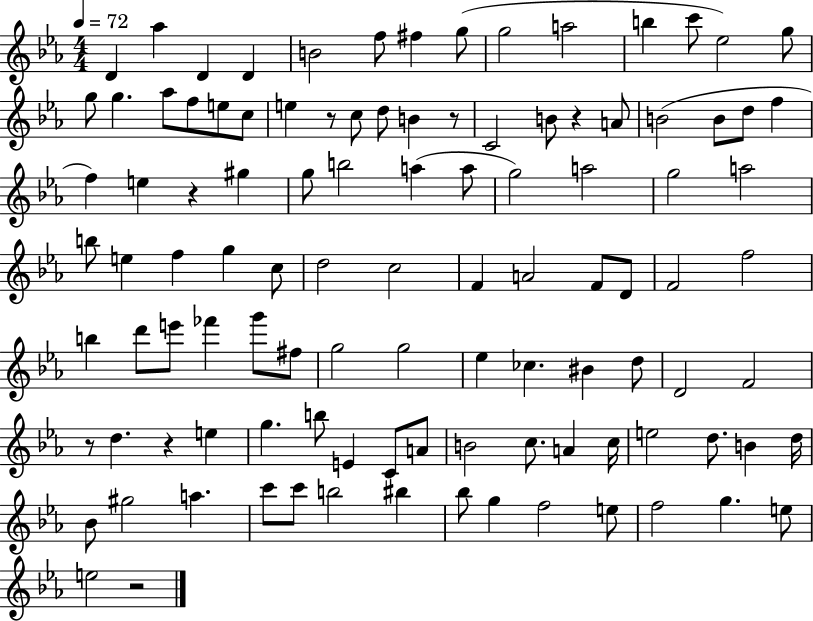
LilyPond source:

{
  \clef treble
  \numericTimeSignature
  \time 4/4
  \key ees \major
  \tempo 4 = 72
  d'4 aes''4 d'4 d'4 | b'2 f''8 fis''4 g''8( | g''2 a''2 | b''4 c'''8 ees''2) g''8 | \break g''8 g''4. aes''8 f''8 e''8 c''8 | e''4 r8 c''8 d''8 b'4 r8 | c'2 b'8 r4 a'8 | b'2( b'8 d''8 f''4 | \break f''4) e''4 r4 gis''4 | g''8 b''2 a''4( a''8 | g''2) a''2 | g''2 a''2 | \break b''8 e''4 f''4 g''4 c''8 | d''2 c''2 | f'4 a'2 f'8 d'8 | f'2 f''2 | \break b''4 d'''8 e'''8 fes'''4 g'''8 fis''8 | g''2 g''2 | ees''4 ces''4. bis'4 d''8 | d'2 f'2 | \break r8 d''4. r4 e''4 | g''4. b''8 e'4 c'8 a'8 | b'2 c''8. a'4 c''16 | e''2 d''8. b'4 d''16 | \break bes'8 gis''2 a''4. | c'''8 c'''8 b''2 bis''4 | bes''8 g''4 f''2 e''8 | f''2 g''4. e''8 | \break e''2 r2 | \bar "|."
}